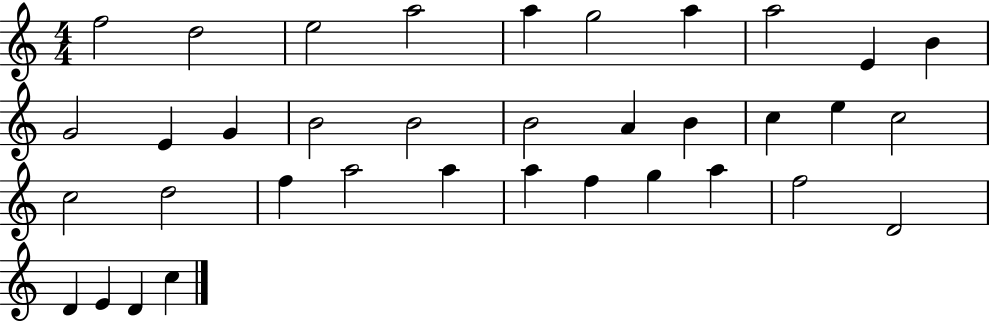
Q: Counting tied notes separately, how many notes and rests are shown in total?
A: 36